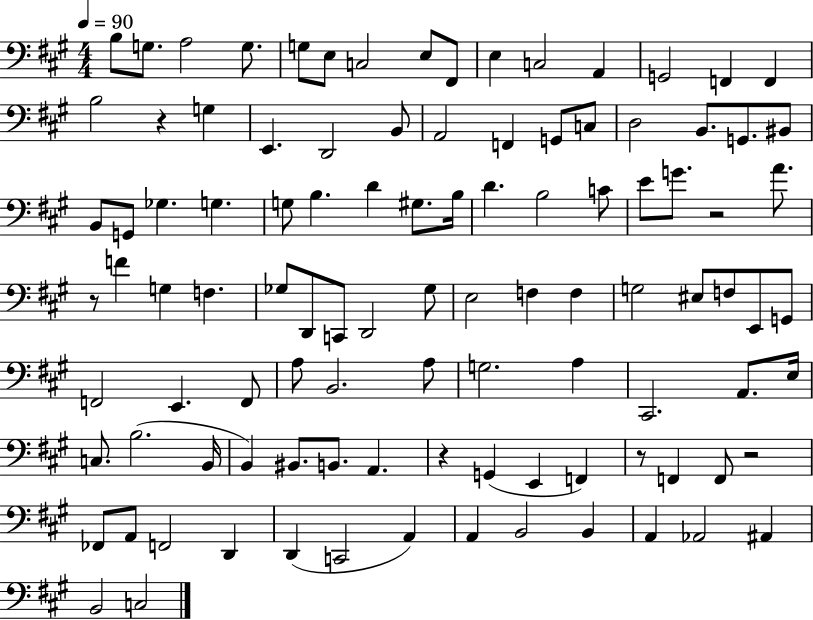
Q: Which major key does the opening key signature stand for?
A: A major